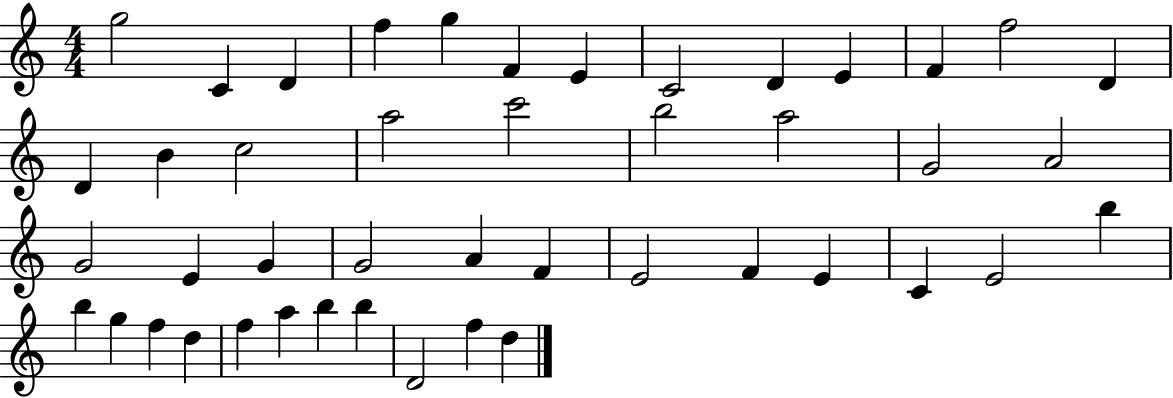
{
  \clef treble
  \numericTimeSignature
  \time 4/4
  \key c \major
  g''2 c'4 d'4 | f''4 g''4 f'4 e'4 | c'2 d'4 e'4 | f'4 f''2 d'4 | \break d'4 b'4 c''2 | a''2 c'''2 | b''2 a''2 | g'2 a'2 | \break g'2 e'4 g'4 | g'2 a'4 f'4 | e'2 f'4 e'4 | c'4 e'2 b''4 | \break b''4 g''4 f''4 d''4 | f''4 a''4 b''4 b''4 | d'2 f''4 d''4 | \bar "|."
}